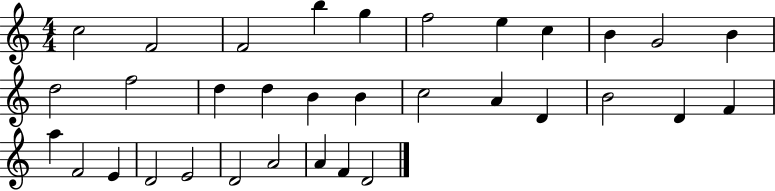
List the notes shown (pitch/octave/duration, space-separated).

C5/h F4/h F4/h B5/q G5/q F5/h E5/q C5/q B4/q G4/h B4/q D5/h F5/h D5/q D5/q B4/q B4/q C5/h A4/q D4/q B4/h D4/q F4/q A5/q F4/h E4/q D4/h E4/h D4/h A4/h A4/q F4/q D4/h